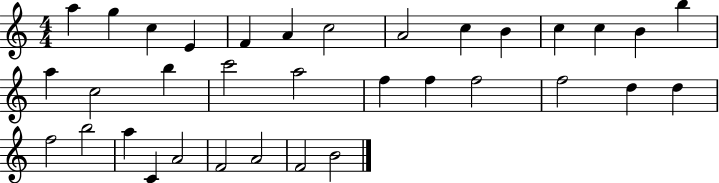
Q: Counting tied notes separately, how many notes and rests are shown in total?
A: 34